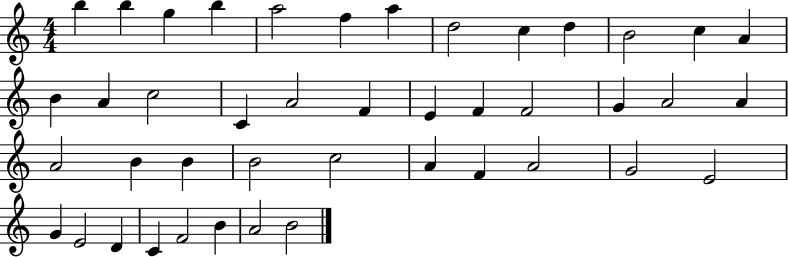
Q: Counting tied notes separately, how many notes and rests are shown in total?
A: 43